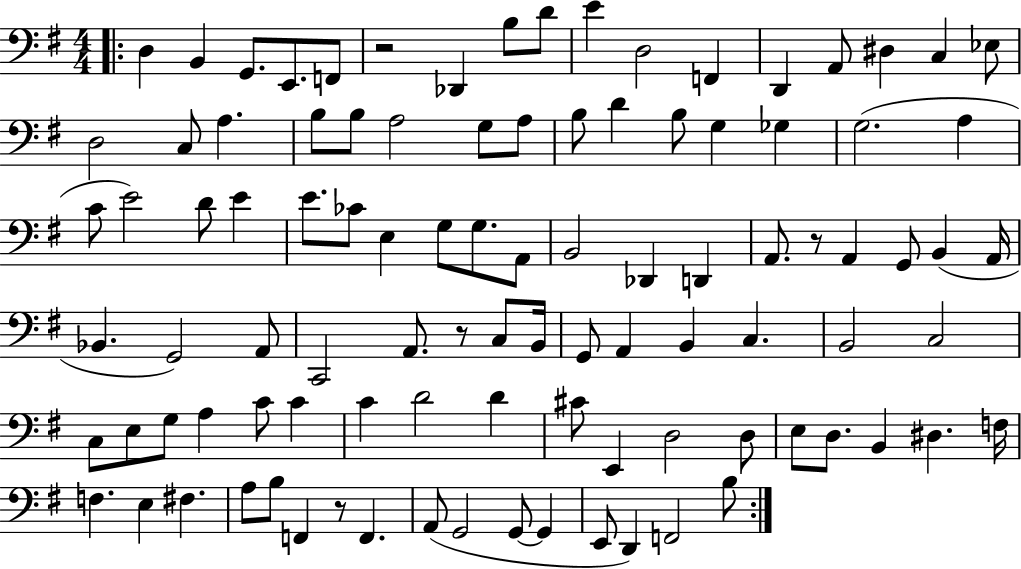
X:1
T:
M:4/4
L:1/8
K:G clef=bass
|: D,2 B,,2 G,,3/2 E,,3/2 =F,, | z4 _D,,2 B, =D | E2 D,4 =F,,2 | D,,2 A,, ^D,2 C,2 _E, |
D,4 C, A,3 | B, B, A,4 G, A, | B, D2 B, G,2 _G,2 | (G,6 A,2 |
C E4) D E2 | E3/2 _C E,2 G, G,3/2 A,, | B,,4 _D,,2 =D,,2 | A,,3/2 z A,,2 G,, (B,,2 A,,/2 |
_B,,3 G,,4) A,, | C,,4 A,,3/2 z C, B,,/2 | G,, A,,2 B,,2 C,3 | B,,4 C,4 |
C, E, G, A,2 C C2 | C2 D4 D2 | ^C E,,2 D,4 D, | E, D,3/2 B,,2 ^D,3 =F,/2 |
=F,3 E,2 ^F,3 | A, B, =F,,2 z =F,,3 | (A,, G,,4 G,,- G,,2 | E,, D,,2) =F,,4 B, :|